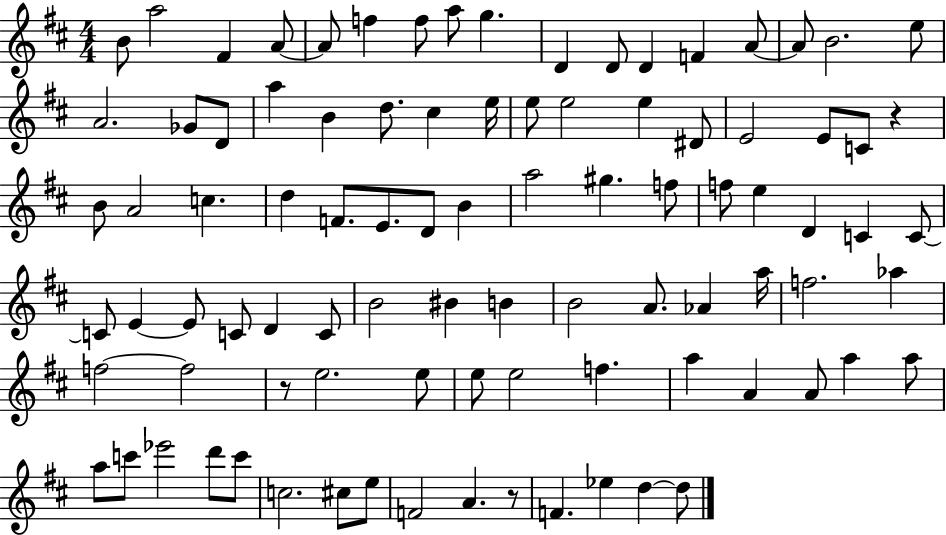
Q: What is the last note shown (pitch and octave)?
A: D5